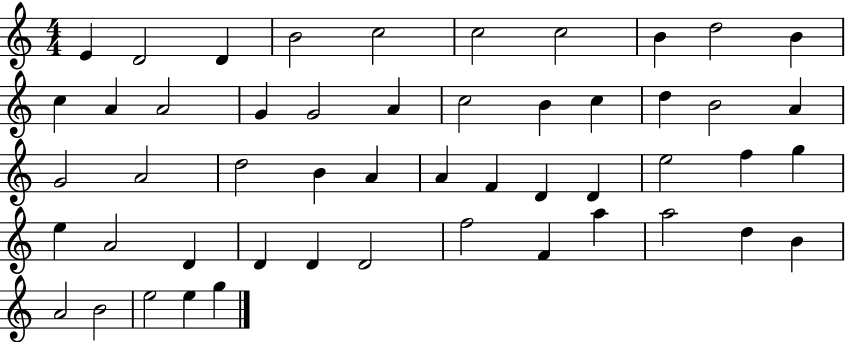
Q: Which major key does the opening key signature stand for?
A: C major